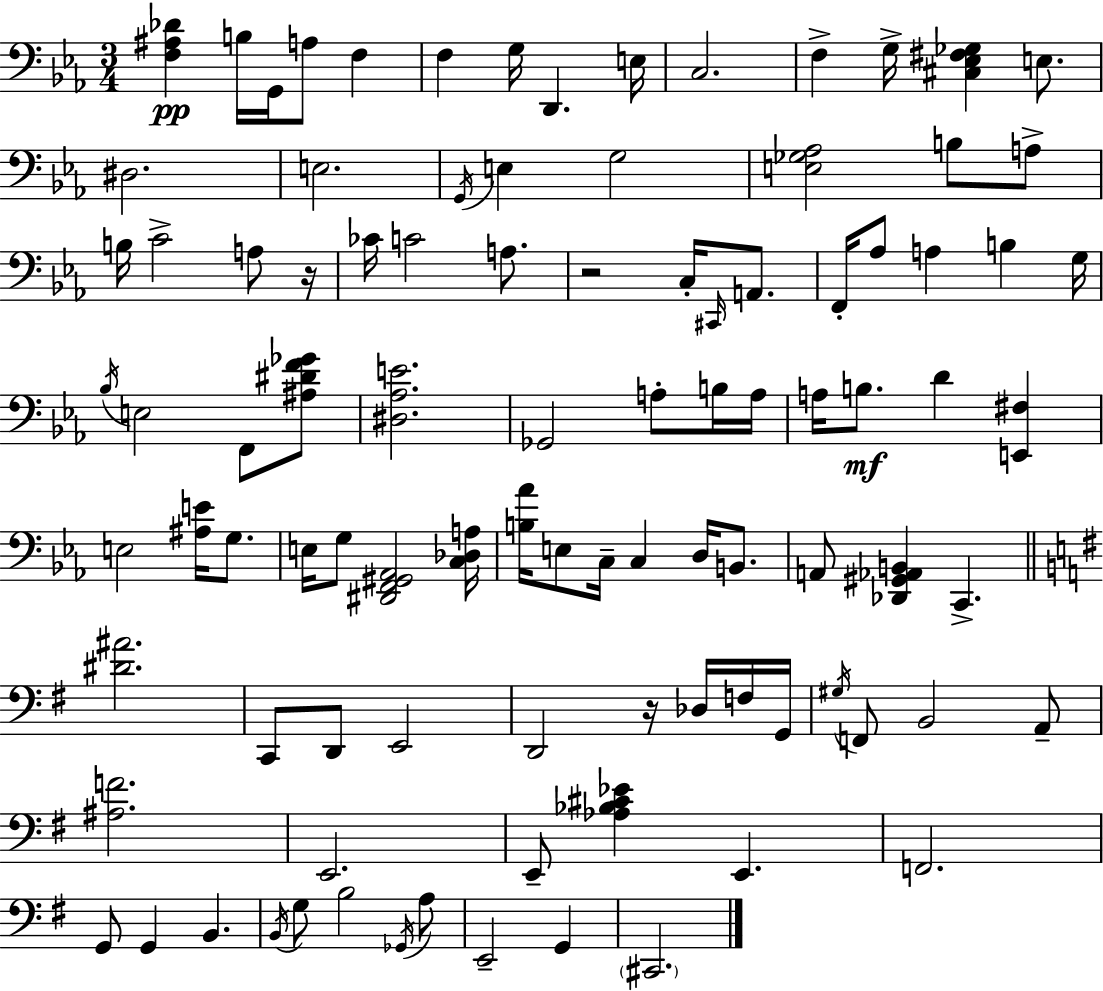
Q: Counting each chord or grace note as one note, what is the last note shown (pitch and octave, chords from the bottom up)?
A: C#2